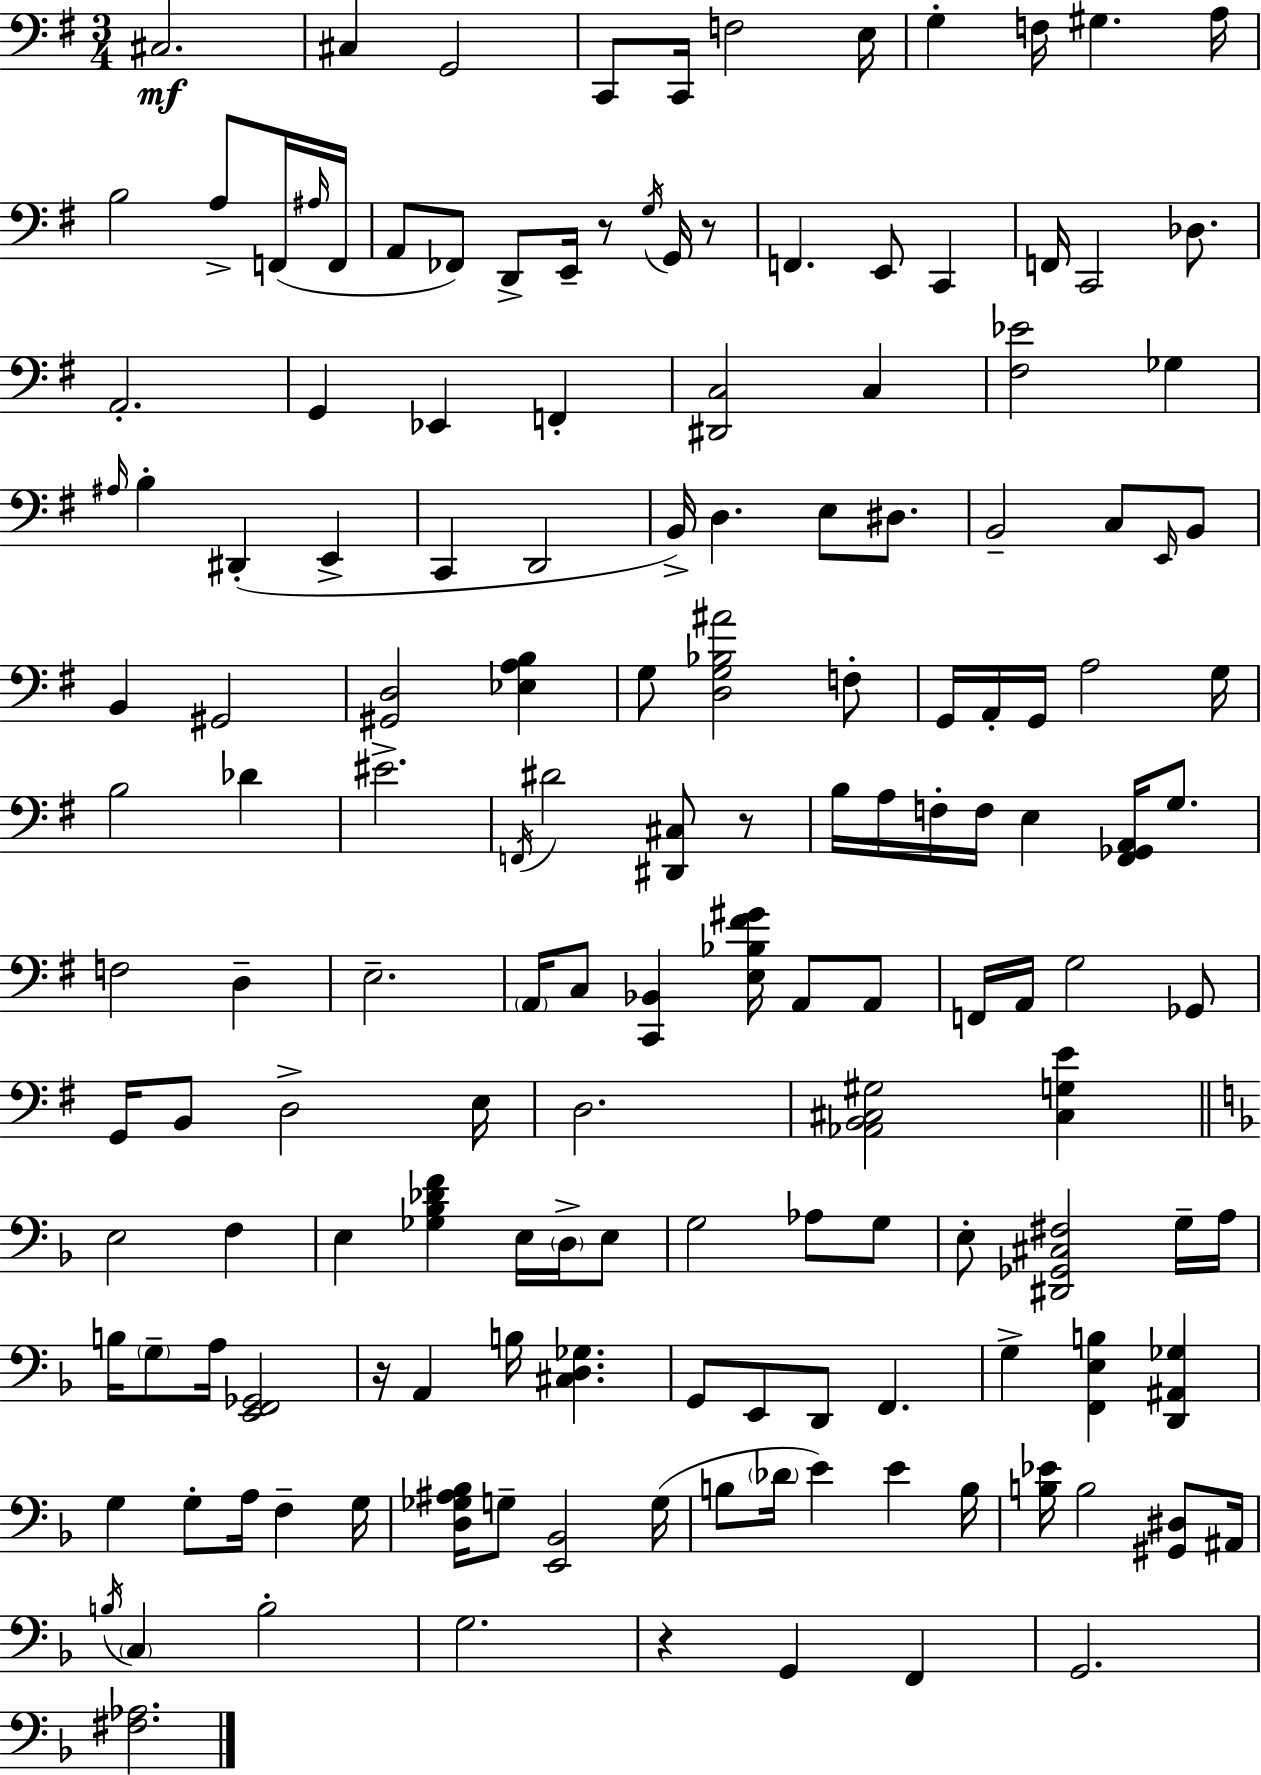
X:1
T:
M:3/4
L:1/8
K:G clef=bass
!mf!^C,6 | ^C,2 G,,4 | C,, C,,/2 =F,4 E,/2 | .G,2 =F,/2 ^G,3 A,/2 |
B,4 !accent!A, (=F,,/2 {^A,/2} =F,,/2 | A,, _F,,) !accent!D,, !tenuto!E,,/2 z {/G,/2} G,,/2 z | =F,,3 E,, C,,2 | =F,,/2 C,,4 _D,3/2 |
.A,,6 | G,,2 _E,,2 .=F,,2 | [^D,,C,]4 C,2 | [F,_E]4 _G,2 |
{^A,/2} .B,2 (.^D,,2 !accent!E,,2 | C,,2 D,,4 | !accent!B,,/2) D,3 E, ^D,3/2 | !tenuto!B,,4 C, {E,,/2} B,, |
B,,2 ^G,,4 | [^G,,D,]4 [_E,A,B,]2 | G, [D,G,_B,^A]4 .=F, | G,,/2 .A,,/2 G,,/2 A,4 G,/2 |
B,4 _D2 | !accent!^E6 | {/=F,,/2} ^D4 [^D,,^C,] z | B,/2 A,/2 .=F,/2 =F,/2 E,2 [^F,,_G,,A,,]/2 =G,3/2 |
=F,4 !tenuto!D,2 | !tenuto!E,6 | A,,/2 C, [C,,_B,,]2 [E,_B,F^G]/2 A,, A,, | =F,,/2 A,,/2 G,4 _G,, |
G,,/2 B,, !accent!D,4 E,/2 | D,6 | [_A,,B,,^C,^G,]4 [^C,=G,E]2 ||
K:F clef=bass
E,4 F,2 | E,2 [_G,B,_DF]2 E,/2 !accent!=D,/2 E, | G,4 _A, G, | .E, [^D,,_G,,^C,^F,]4 !tenuto!=G,/2 A,/2 |
=B,/2 !tenuto!G, A,/2 [E,,F,,_G,,]4 | z/2 A,,2 =B,/2 [^C,D,_G,]3 | G,, E,, D,, F,,3 | !accent!G,2 [F,,E,=B,]2 [D,,^A,,_G,]2 |
G,2 .G, A,/2 !tenuto!F,2 G,/2 | [D,_G,^A,B,]/2 !tenuto!=G, [E,,B,,]4 (=G,/2 | =B, _D/2 E2) E2 =B,/2 | [=B,_E]/2 =B,4 [^G,,^D,] ^A,,/2 |
{/=B,/2} C,2 .=B,4 | G,6 | z2 G,,2 F,,2 | G,,6 |
[^F,_A,]6 |]